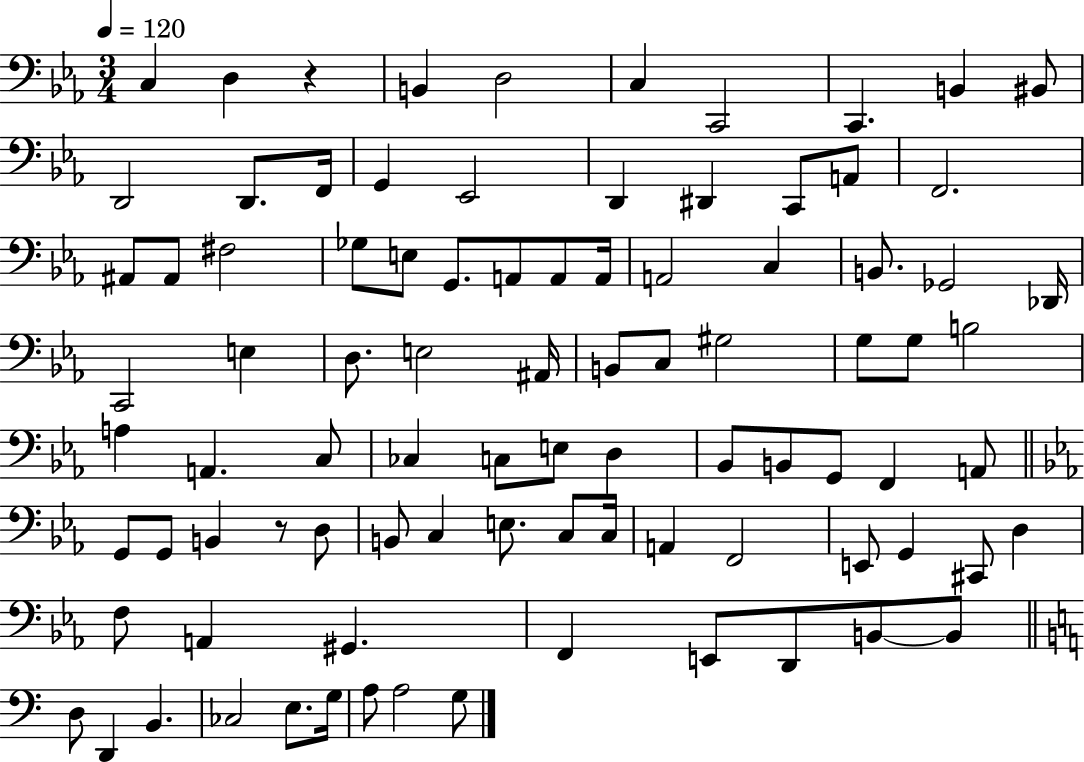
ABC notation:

X:1
T:
M:3/4
L:1/8
Q:1/4=120
K:Eb clef=bass
C,2 D,2 z2 | =B,,2 D,4 | C,2 C,,4 | C,,3 =B,,2 ^B,, |
D,,4 D,,3/2 F,,/2 | G,,2 E,,4 | D,,2 ^D,,2 C,, =A,, | F,,6 |
^A,, ^A,, ^F,4 | _G, =E, =G,,3/2 =A,, =A,, =A,,/2 | =A,,4 C,2 | =B,,3/2 _G,,4 _D,,/2 |
C,,4 =E,2 | D,3/2 =E,4 ^A,,/2 | =B,, C, ^G,4 | G, G, =B,4 |
=A,2 =A,,3 C, | _C,2 =C, =E, D,2 | B,, =B,, G,, F,,2 =A,, ||
K:Cm clef=bass
G,, G,, =B,,2 z D, | =B,, C,2 =E,3/2 C, C,/2 | =A,,2 F,,4 | =E,, G,,2 ^C,, D,2 |
F, =A,,2 ^G,,3 | F,,2 =E,, D,, =B,,- =B,, ||
K:C clef=bass
D, D,,2 B,,3 | _C,4 E,3/2 G,/2 | A, A,4 G, |]